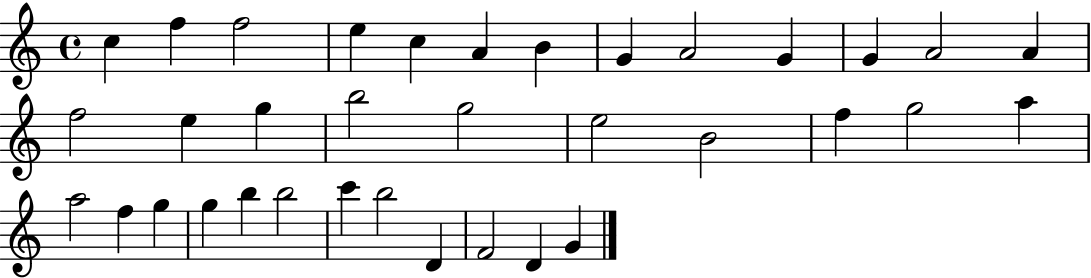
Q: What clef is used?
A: treble